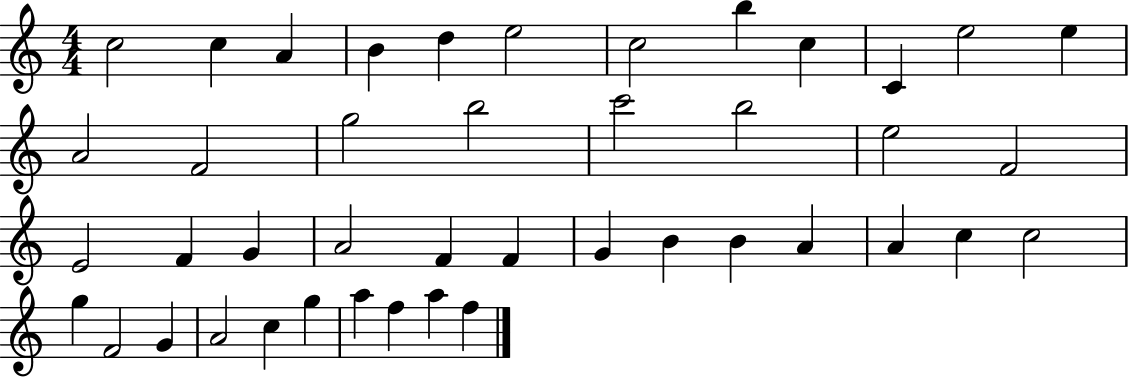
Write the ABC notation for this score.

X:1
T:
M:4/4
L:1/8
K:C
c4 c2 A2 | B2 d2 e4 | c4 b2 c2 | C2 e4 e2 |
A4 F4 | g4 b4 | c'4 b4 | e4 F4 |
E4 F2 G2 | A4 F2 F2 | G2 B2 B2 A2 | A2 c2 c4 |
g2 F4 G2 | A4 c2 g2 | a2 f2 a2 f2 |]